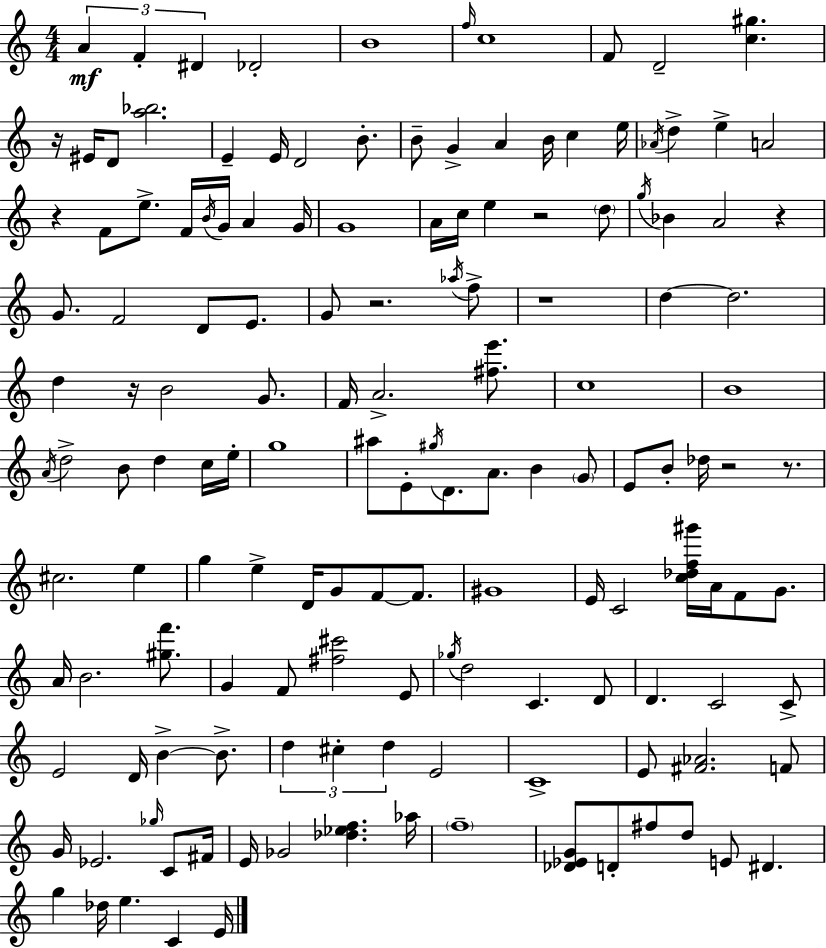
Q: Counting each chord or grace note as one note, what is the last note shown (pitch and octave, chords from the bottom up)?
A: E4